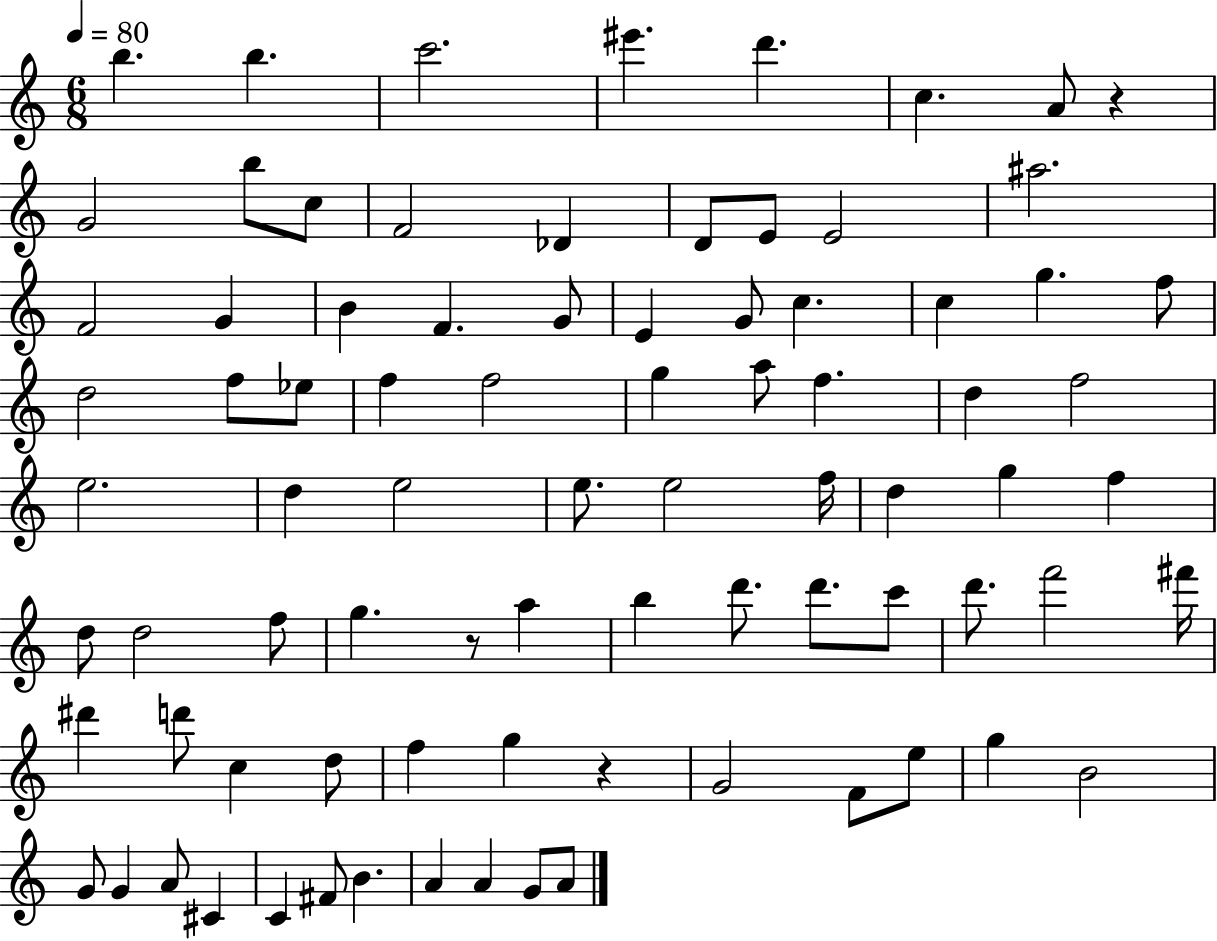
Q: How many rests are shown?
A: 3